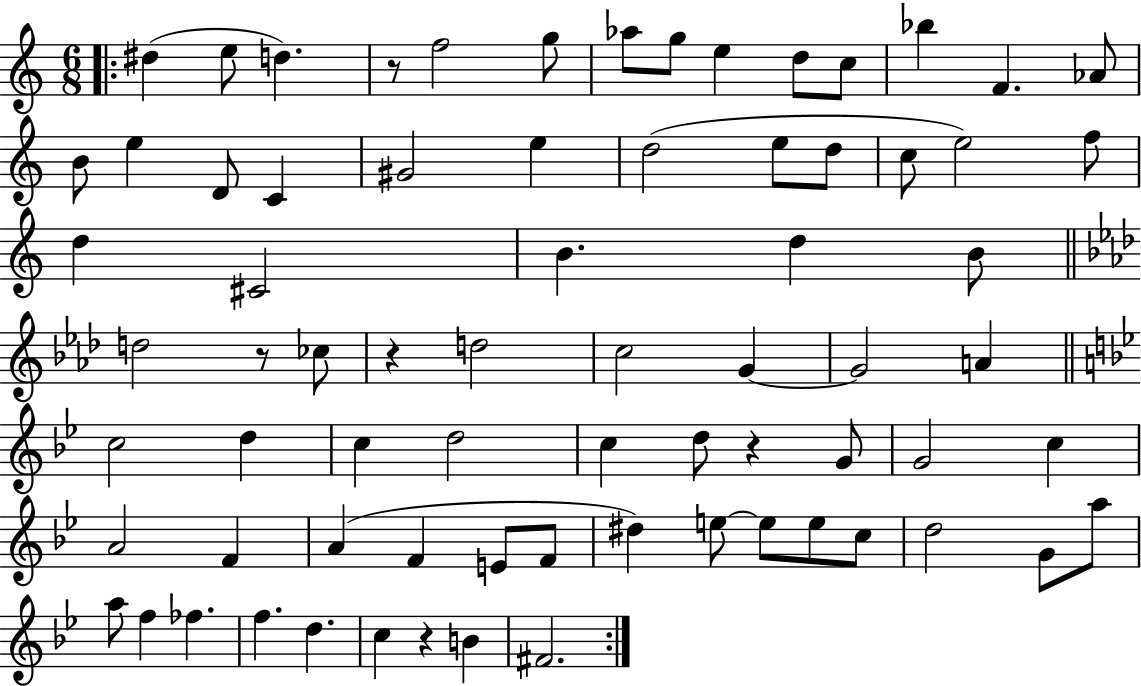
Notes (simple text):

D#5/q E5/e D5/q. R/e F5/h G5/e Ab5/e G5/e E5/q D5/e C5/e Bb5/q F4/q. Ab4/e B4/e E5/q D4/e C4/q G#4/h E5/q D5/h E5/e D5/e C5/e E5/h F5/e D5/q C#4/h B4/q. D5/q B4/e D5/h R/e Cb5/e R/q D5/h C5/h G4/q G4/h A4/q C5/h D5/q C5/q D5/h C5/q D5/e R/q G4/e G4/h C5/q A4/h F4/q A4/q F4/q E4/e F4/e D#5/q E5/e E5/e E5/e C5/e D5/h G4/e A5/e A5/e F5/q Fb5/q. F5/q. D5/q. C5/q R/q B4/q F#4/h.